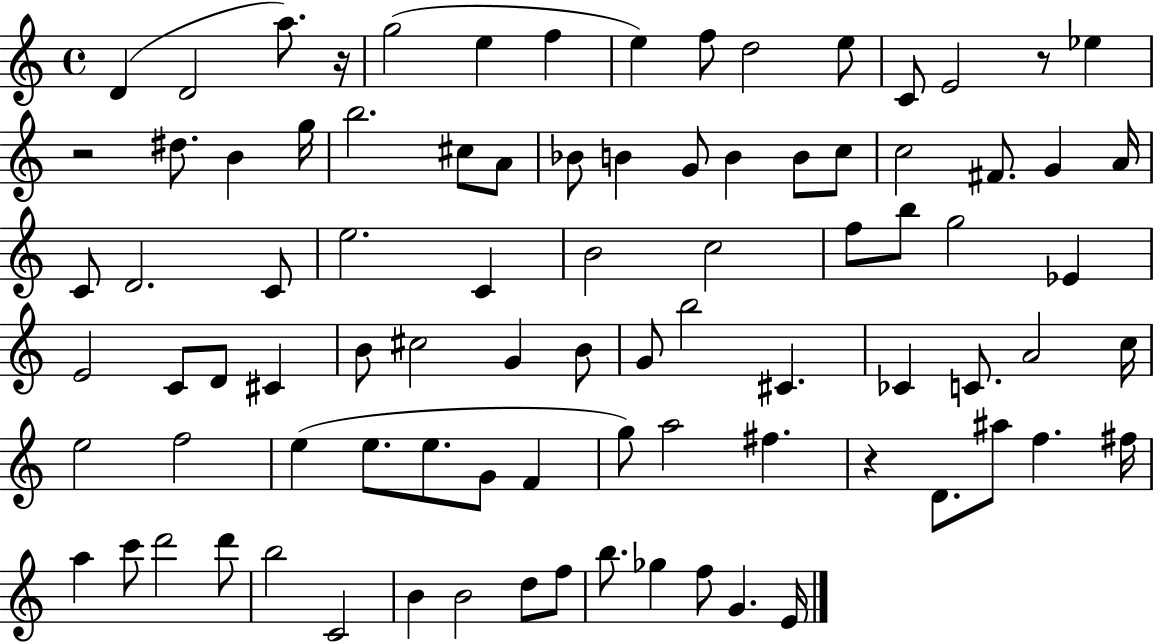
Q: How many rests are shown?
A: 4